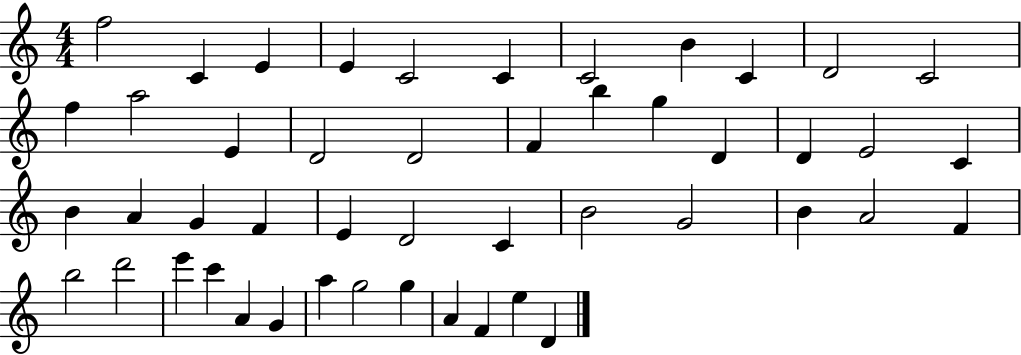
X:1
T:
M:4/4
L:1/8
K:C
f4 C2 E2 | E2 C4 C2 | C4 B2 C2 | D4 C4 |
f2 a4 E2 | D4 D4 | F2 b2 g2 D2 | D2 E4 C2 |
B2 A2 G2 F2 | E2 D4 C2 | B4 G4 | B2 A4 F2 |
b4 d'4 | e'2 c'2 A2 G2 | a2 g4 g2 | A2 F2 e2 D2 |]